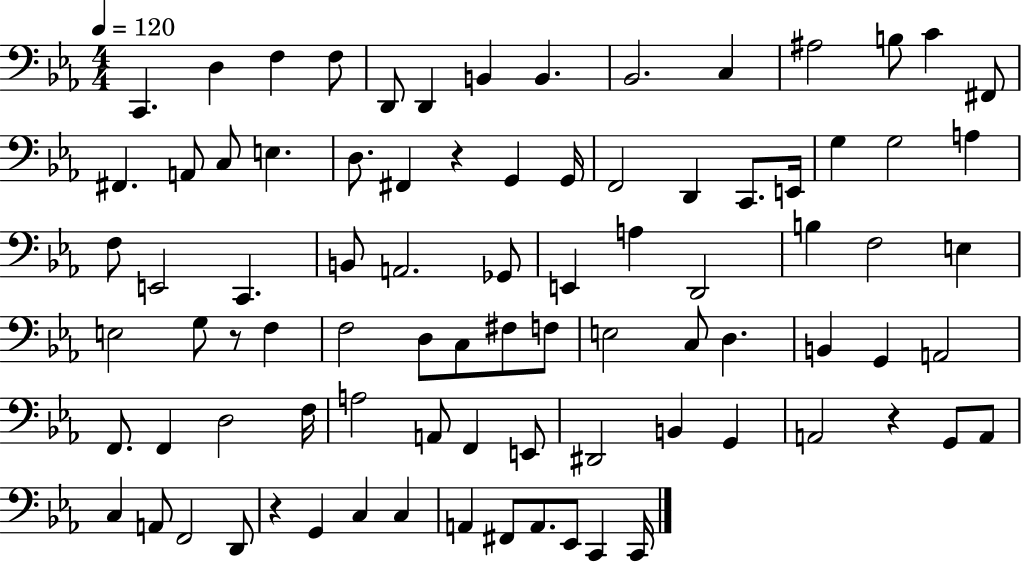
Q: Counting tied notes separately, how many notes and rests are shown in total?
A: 86